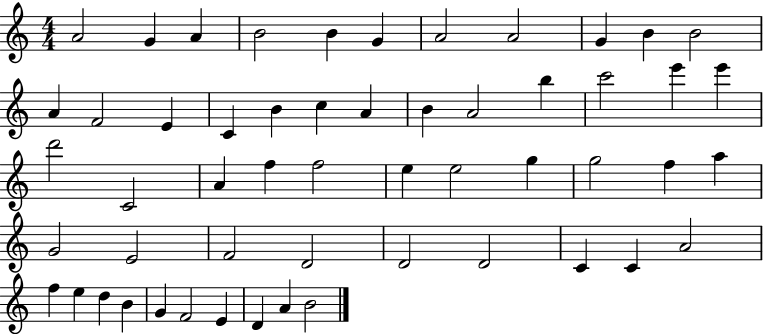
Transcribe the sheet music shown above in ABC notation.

X:1
T:
M:4/4
L:1/8
K:C
A4 G2 A2 | B4 B2 G2 | A4 A4 | G2 B2 B4 |
A2 F4 E2 | C2 B2 c2 A2 | B2 A4 b2 | c'4 e'2 e'2 |
d'4 C4 | A2 f2 f4 | e2 e4 g2 | g4 f2 a2 |
G4 E4 | F4 D4 | D4 D4 | C2 C2 A4 |
f2 e2 d2 B2 | G2 F4 E2 | D2 A2 B4 |]